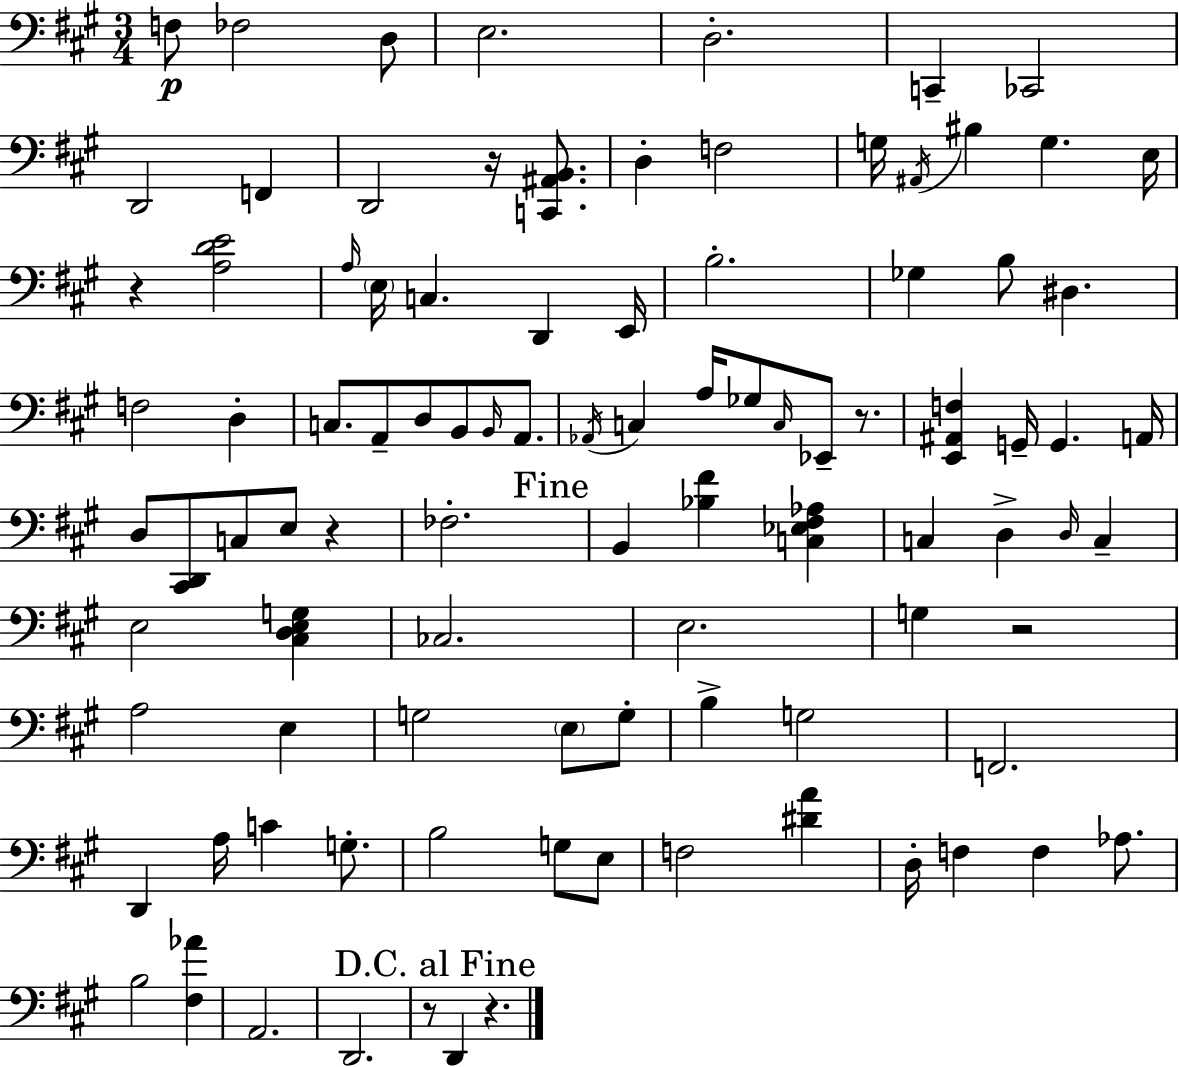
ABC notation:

X:1
T:
M:3/4
L:1/8
K:A clef=bass
!p!=F, _F,4 D, | E,6 | .D,6 | !tenuto!=C,,2 _C,,4 |
D,,4 =F,,2 | D,,4 z/2 [=C,,^A,,B,,]3/2 | .D,2 =F,4 | =G,/2 {/^A,,/2} ^B,2 =G,3 E,/2 |
z2 [A,DE]4 | {A,/2} E,/2 =C,3 D,,2 E,,/2 | .B,6 | _G,2 B, ^D,3 |
=F,4 .D,2 | =C,3/2 !tenuto!A,, D, B,, {B,,/2} A,,3/2 | {/_A,,/2} =C,2 =A,/2 _G, {=C,/2} !tenuto!_E,, z3/2 | [E,,^A,,=F,]2 !tenuto!=G,,/2 =G,,3 =A,,/2 |
D, [C,,D,,] =C, E, z2 | ._F,6 "^Fine"| B,,2 [_B,F]2 [=C,_E,F,_A,]2 | =C,2 !accent!D,2 {D,/2} !tenuto!=C,2 |
E,4 [C,D,E,=G,]2 | _C,6 | E,6 | =G,2 z4 |
A,4 E,2 | =G,4 E, .=G, | !accent!B,2 =G,4 | =F,,6 |
D,,2 A,/2 =C2 .=G,3/2 | B,4 =G, E, | =F,4 [^DA]2 | .D,/2 =F,2 =F,2 _A,3/2 |
B,4 [F,_A]2 | A,,6 | D,,6 | z D,,2 z3 "^D.C. al Fine"|]